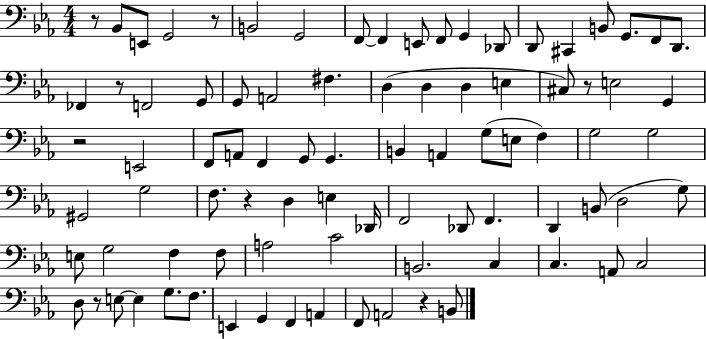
{
  \clef bass
  \numericTimeSignature
  \time 4/4
  \key ees \major
  r8 bes,8 e,8 g,2 r8 | b,2 g,2 | f,8~ f,4 e,8 f,8 g,4 des,8 | d,8 cis,4 b,8 g,8. f,8 d,8. | \break fes,4 r8 f,2 g,8 | g,8 a,2 fis4. | d4( d4 d4 e4 | cis8) r8 e2 g,4 | \break r2 e,2 | f,8 a,8 f,4 g,8 g,4. | b,4 a,4 g8( e8 f4) | g2 g2 | \break gis,2 g2 | f8. r4 d4 e4 des,16 | f,2 des,8 f,4. | d,4 b,8( d2 g8) | \break e8 g2 f4 f8 | a2 c'2 | b,2. c4 | c4. a,8 c2 | \break d8 r8 e8~ e4 g8. f8. | e,4 g,4 f,4 a,4 | f,8 a,2 r4 b,8 | \bar "|."
}